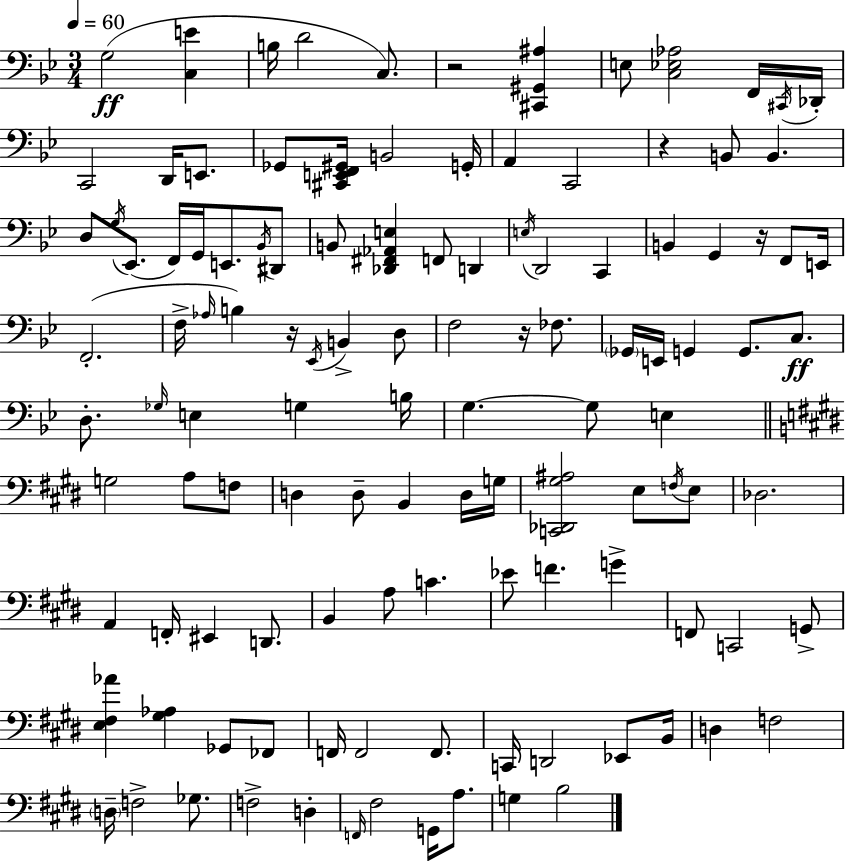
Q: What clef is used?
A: bass